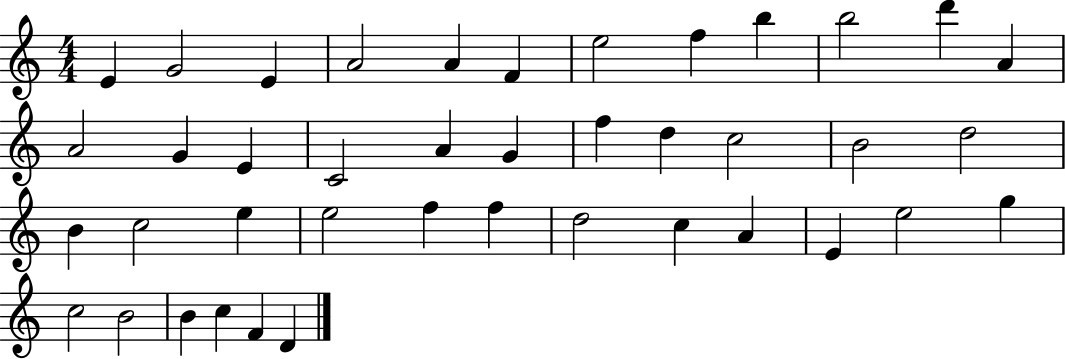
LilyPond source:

{
  \clef treble
  \numericTimeSignature
  \time 4/4
  \key c \major
  e'4 g'2 e'4 | a'2 a'4 f'4 | e''2 f''4 b''4 | b''2 d'''4 a'4 | \break a'2 g'4 e'4 | c'2 a'4 g'4 | f''4 d''4 c''2 | b'2 d''2 | \break b'4 c''2 e''4 | e''2 f''4 f''4 | d''2 c''4 a'4 | e'4 e''2 g''4 | \break c''2 b'2 | b'4 c''4 f'4 d'4 | \bar "|."
}